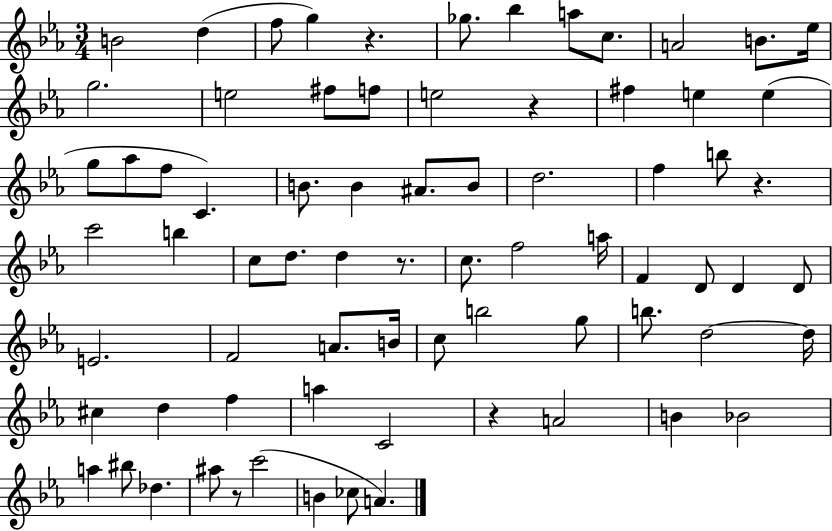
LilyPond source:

{
  \clef treble
  \numericTimeSignature
  \time 3/4
  \key ees \major
  b'2 d''4( | f''8 g''4) r4. | ges''8. bes''4 a''8 c''8. | a'2 b'8. ees''16 | \break g''2. | e''2 fis''8 f''8 | e''2 r4 | fis''4 e''4 e''4( | \break g''8 aes''8 f''8 c'4.) | b'8. b'4 ais'8. b'8 | d''2. | f''4 b''8 r4. | \break c'''2 b''4 | c''8 d''8. d''4 r8. | c''8. f''2 a''16 | f'4 d'8 d'4 d'8 | \break e'2. | f'2 a'8. b'16 | c''8 b''2 g''8 | b''8. d''2~ d''16 | \break cis''4 d''4 f''4 | a''4 c'2 | r4 a'2 | b'4 bes'2 | \break a''4 bis''8 des''4. | ais''8 r8 c'''2( | b'4 ces''8 a'4.) | \bar "|."
}